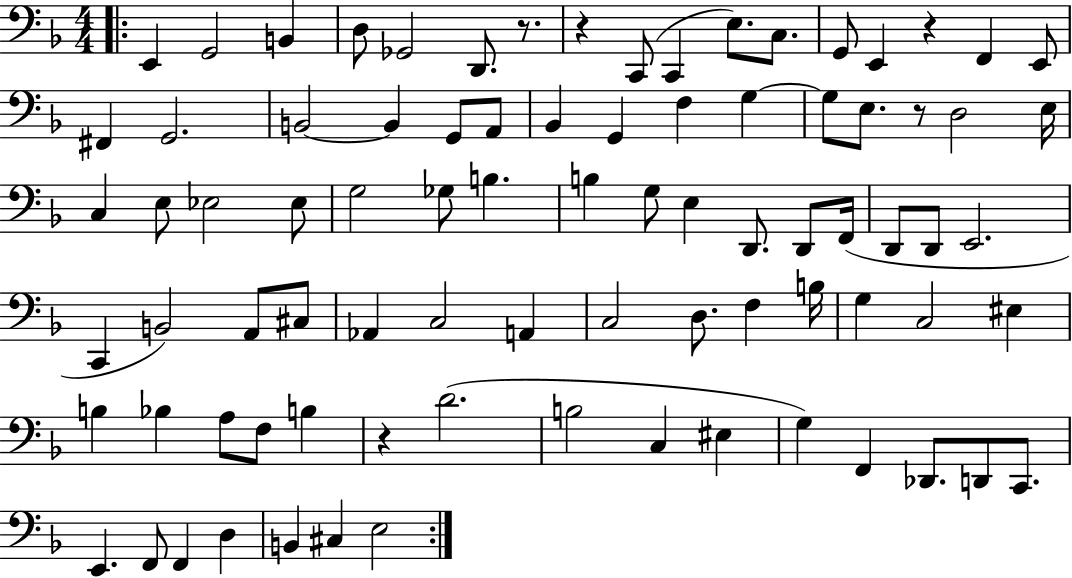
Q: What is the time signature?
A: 4/4